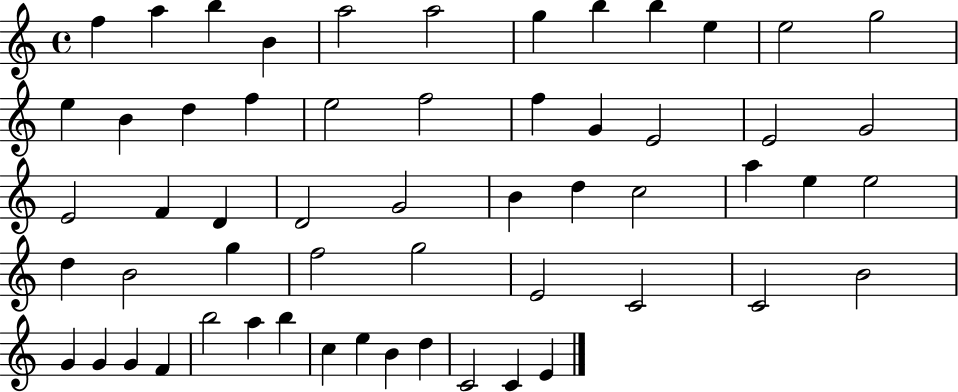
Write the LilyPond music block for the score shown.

{
  \clef treble
  \time 4/4
  \defaultTimeSignature
  \key c \major
  f''4 a''4 b''4 b'4 | a''2 a''2 | g''4 b''4 b''4 e''4 | e''2 g''2 | \break e''4 b'4 d''4 f''4 | e''2 f''2 | f''4 g'4 e'2 | e'2 g'2 | \break e'2 f'4 d'4 | d'2 g'2 | b'4 d''4 c''2 | a''4 e''4 e''2 | \break d''4 b'2 g''4 | f''2 g''2 | e'2 c'2 | c'2 b'2 | \break g'4 g'4 g'4 f'4 | b''2 a''4 b''4 | c''4 e''4 b'4 d''4 | c'2 c'4 e'4 | \break \bar "|."
}